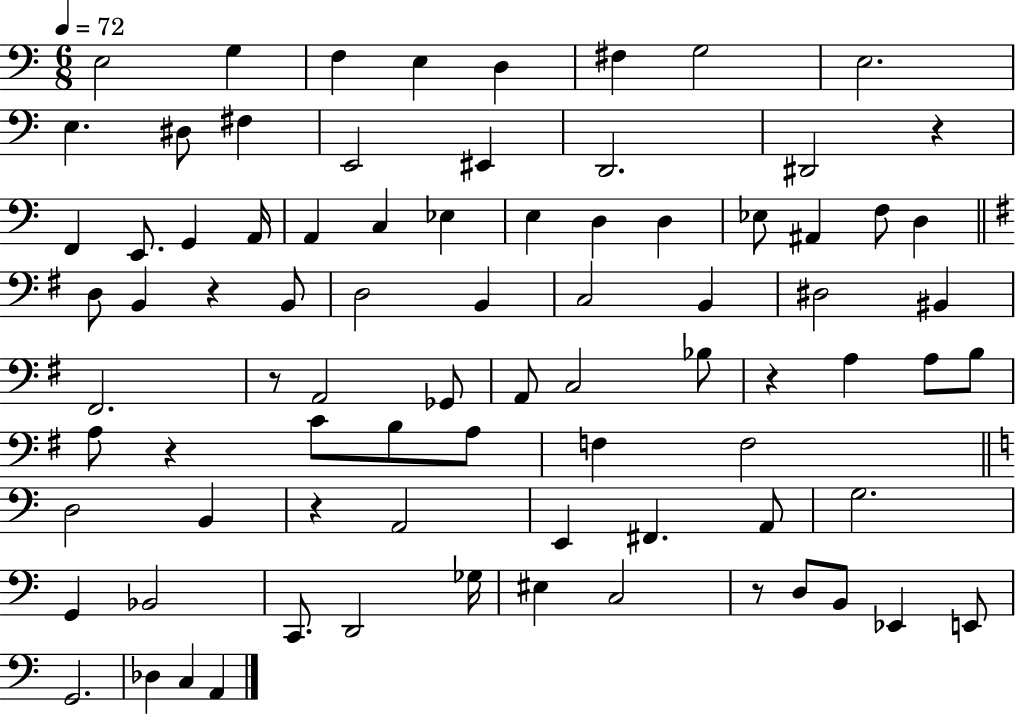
{
  \clef bass
  \numericTimeSignature
  \time 6/8
  \key c \major
  \tempo 4 = 72
  e2 g4 | f4 e4 d4 | fis4 g2 | e2. | \break e4. dis8 fis4 | e,2 eis,4 | d,2. | dis,2 r4 | \break f,4 e,8. g,4 a,16 | a,4 c4 ees4 | e4 d4 d4 | ees8 ais,4 f8 d4 | \break \bar "||" \break \key e \minor d8 b,4 r4 b,8 | d2 b,4 | c2 b,4 | dis2 bis,4 | \break fis,2. | r8 a,2 ges,8 | a,8 c2 bes8 | r4 a4 a8 b8 | \break a8 r4 c'8 b8 a8 | f4 f2 | \bar "||" \break \key c \major d2 b,4 | r4 a,2 | e,4 fis,4. a,8 | g2. | \break g,4 bes,2 | c,8. d,2 ges16 | eis4 c2 | r8 d8 b,8 ees,4 e,8 | \break g,2. | des4 c4 a,4 | \bar "|."
}